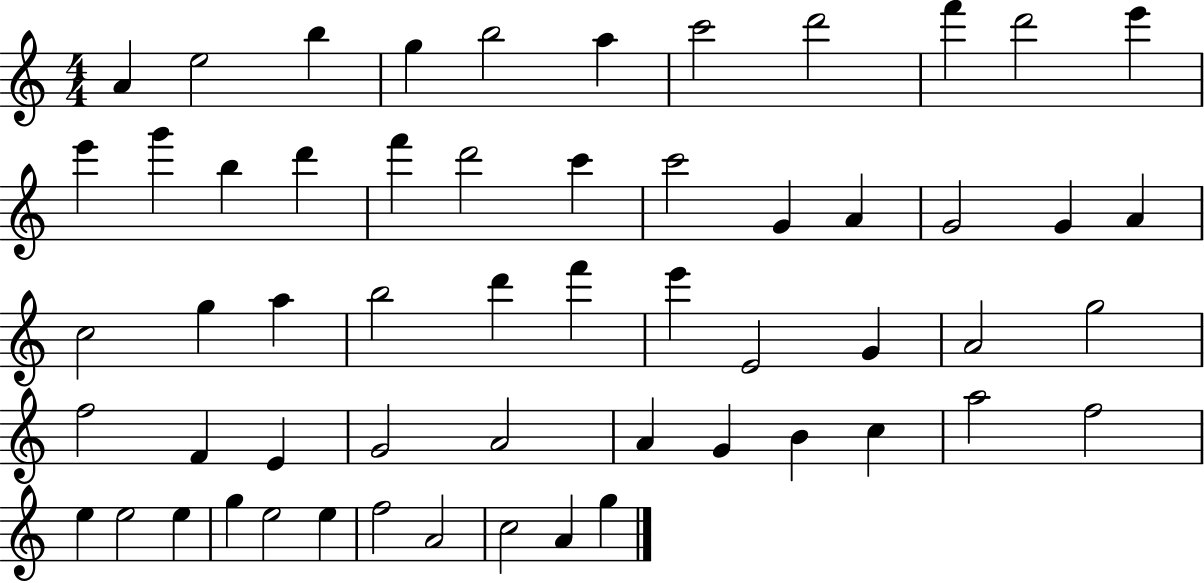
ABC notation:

X:1
T:
M:4/4
L:1/8
K:C
A2 e4 b2 | g2 b4 a2 | c'4 d'4 | f'2 d'4 e'2 |
e'2 g'2 b2 d'2 | f'2 d'4 c'2 | c'4 G2 A2 | G4 G2 A2 |
c4 g2 a2 | b4 d'2 f'2 | e'2 E4 G2 | A4 g4 |
f4 F2 E2 | G4 A4 | A2 G2 B2 c2 | a4 f4 |
e2 e4 e2 | g2 e4 e2 | f4 A4 | c4 A2 g2 |]